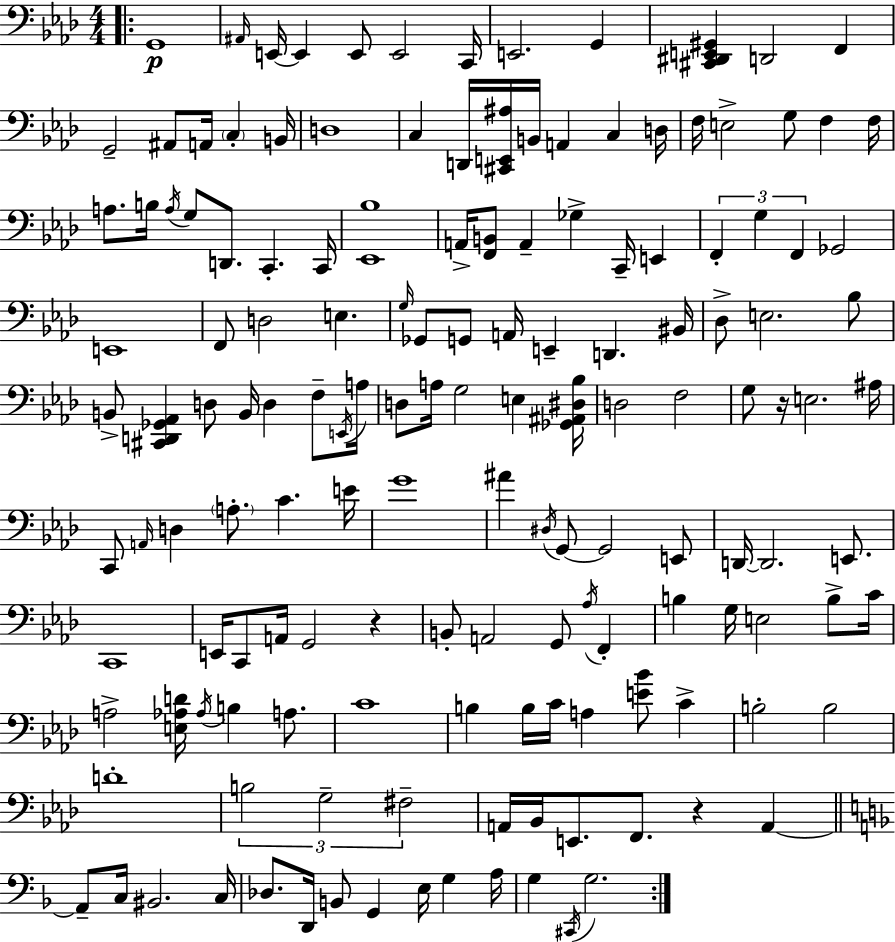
G2/w {A#2/s} E2/s E2/q E2/e E2/h C2/s E2/h. G2/q [C#2,D#2,E2,G#2]/q D2/h F2/q G2/h A#2/e A2/s C3/q B2/s D3/w C3/q D2/s [C#2,E2,A#3]/s B2/s A2/q C3/q D3/s F3/s E3/h G3/e F3/q F3/s A3/e. B3/s {A3/s} G3/e D2/e. C2/q. C2/s [Eb2,Bb3]/w A2/s [F2,B2]/e A2/q Gb3/q C2/s E2/q 3(F2/q G3/q F2/q) Gb2/h E2/w F2/e D3/h E3/q. {G3/s} Gb2/e G2/e A2/s E2/q D2/q. B#2/s Db3/e E3/h. Bb3/e B2/e [C#2,D2,Gb2,Ab2]/q D3/e B2/s D3/q F3/e {E2/s} A3/s D3/e A3/s G3/h E3/q [Gb2,A#2,D#3,Bb3]/s D3/h F3/h G3/e R/s E3/h. A#3/s C2/e {A2/s} D3/q A3/e. C4/q. E4/s G4/w A#4/q {D#3/s} G2/e G2/h E2/e D2/s D2/h. E2/e. C2/w E2/s C2/e A2/s G2/h R/q B2/e A2/h G2/e {Ab3/s} F2/q B3/q G3/s E3/h B3/e C4/s A3/h [E3,Ab3,D4]/s {Ab3/s} B3/q A3/e. C4/w B3/q B3/s C4/s A3/q [E4,Bb4]/e C4/q B3/h B3/h D4/w 3(B3/h G3/h F#3/h) A2/s Bb2/s E2/e. F2/e. R/q A2/q A2/e C3/s B#2/h. C3/s Db3/e. D2/s B2/e G2/q E3/s G3/q A3/s G3/q {C#2/s} G3/h.